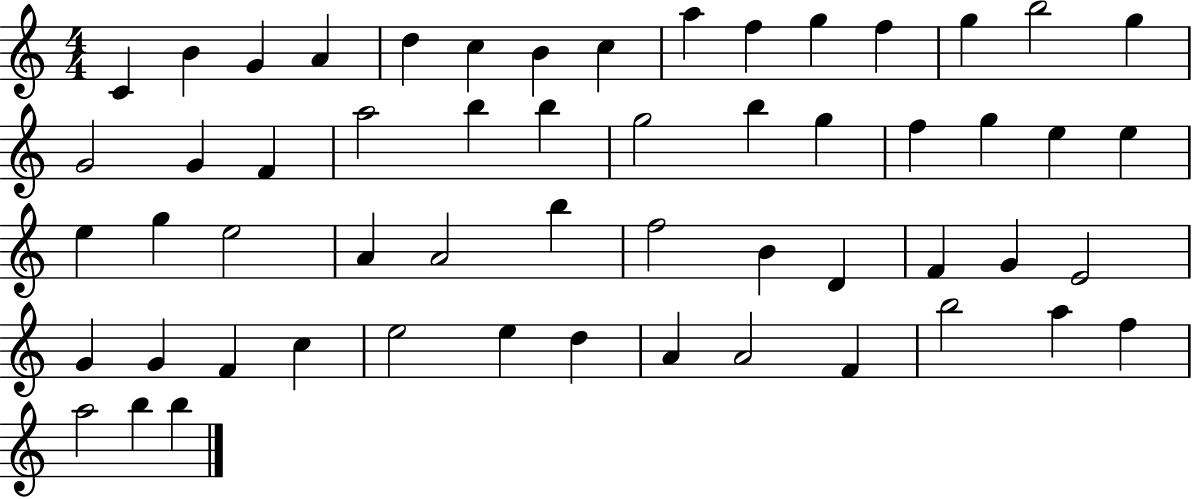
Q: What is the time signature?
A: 4/4